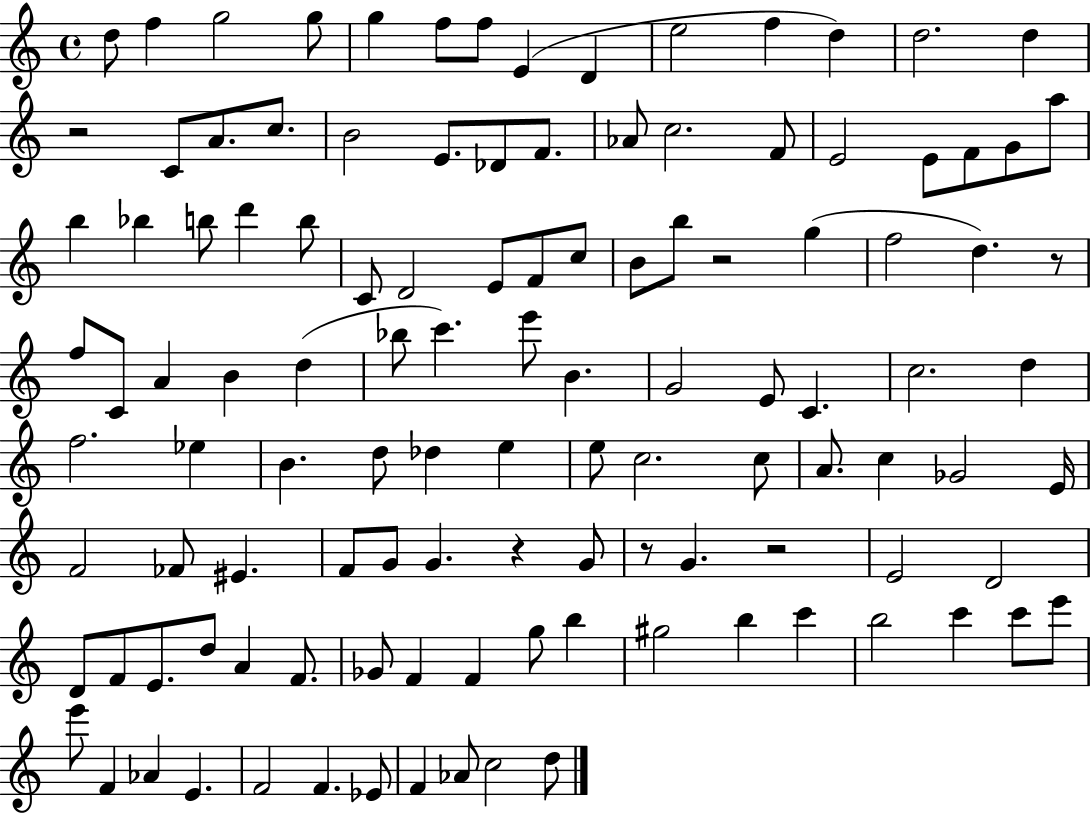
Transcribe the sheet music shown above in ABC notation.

X:1
T:
M:C
L:1/8
K:C
d f2 g4 g | g2 f f (E2 D2 | e4 f2 d2) | d6 d2 |
z4 C A3/2 c3/2 | B4 E3/2 _D F3/2 | _A c6 F | E4 E F G a |
b2 _b2 =b d'2 =b | C D4 E F c | B b z4 (g2 | f4 d3) z |
f C A2 B2 (d2 | _b c'3) e' =B3 | G4 E C3 | c6 d2 |
f6 _e2 | B3 d _d2 e2 | e c6 c | A3/2 c2 _G4 E/2 |
F4 _F ^E3 | F G G3 z2 G | z G3 z4 | E4 D4 |
D F E3/2 d A2 F3/2 | _G F2 F2 =g b2 | ^g4 b2 c'2 | b4 c'2 c' e' |
e' F2 _A2 E3 | F4 F3 _E | F2 _A c4 d |]